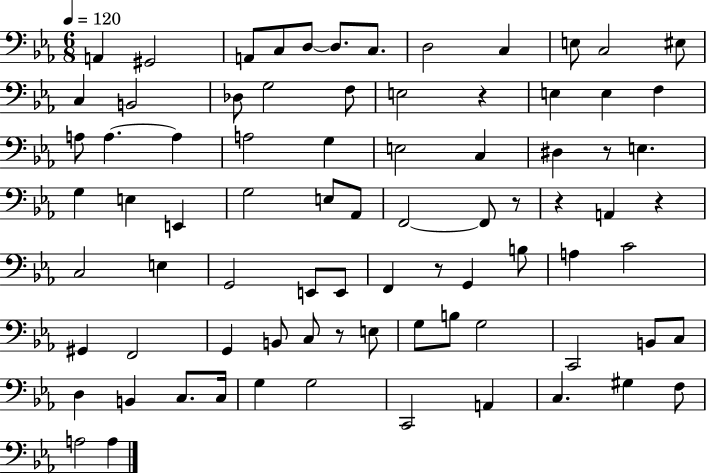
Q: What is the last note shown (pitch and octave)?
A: A3